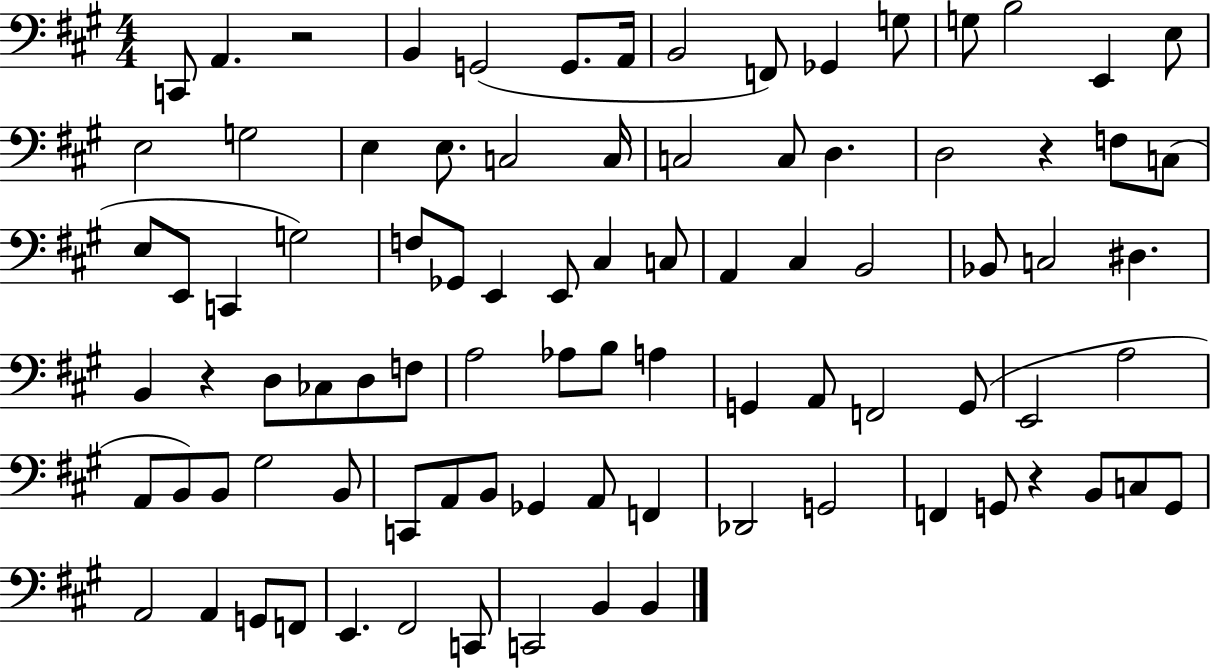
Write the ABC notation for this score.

X:1
T:
M:4/4
L:1/8
K:A clef=bass
=C,, A,,3 z4 | B,,2 (=G,,4 =G,,3/2 A,,/2 | B,,4 =F,,) _G,,2 =G, | =G, B,4 E,,2 E, |
E,4 =G,4 | E,2 E,3/2 =C,4 =C,/2 | =C,4 =C, D,3 | D,4 z2 =F, (=C, |
E, E,, =C,,2 =G,4) | =F, _G,, E,,2 E,, C,2 =C, | A,,2 C,2 B,,4 | _B,, =C,4 ^D,3 |
B,,2 z2 D, _C, D, =F, | A,4 _A, B, =A,2 | =G,,2 A,, =F,,4 (=G,, | E,,4 A,4 |
A,, B,,) B,, G,4 B,, | =C,, A,, B,, _G,,2 A,, =F,,2 | _D,,4 =G,,4 | =F,,2 =G,, z2 B,, =C, =G,, |
A,,4 A,,2 =G,, =F,, | E,,3 F,,4 =C,, | =C,,4 B,,2 B,,2 |]